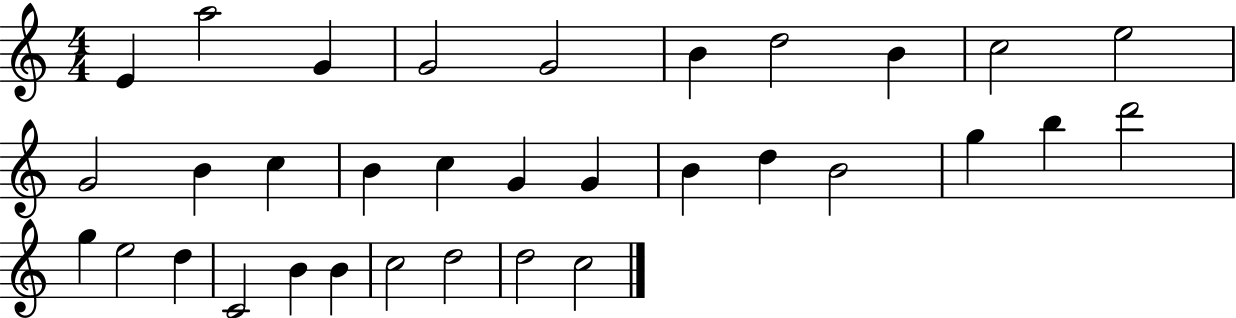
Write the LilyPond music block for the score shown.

{
  \clef treble
  \numericTimeSignature
  \time 4/4
  \key c \major
  e'4 a''2 g'4 | g'2 g'2 | b'4 d''2 b'4 | c''2 e''2 | \break g'2 b'4 c''4 | b'4 c''4 g'4 g'4 | b'4 d''4 b'2 | g''4 b''4 d'''2 | \break g''4 e''2 d''4 | c'2 b'4 b'4 | c''2 d''2 | d''2 c''2 | \break \bar "|."
}